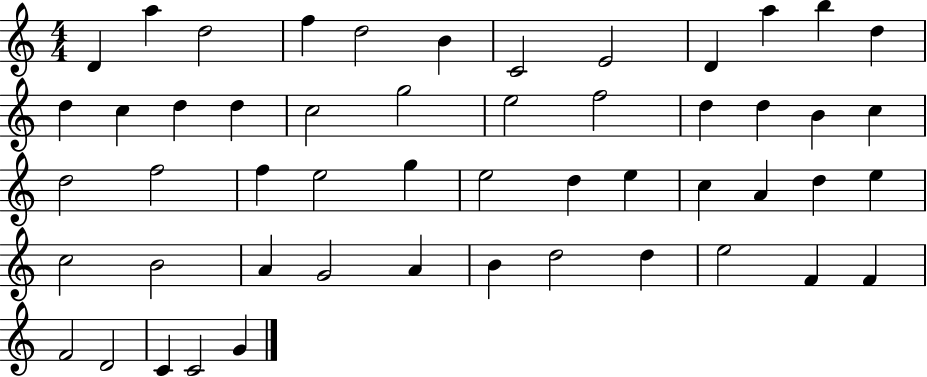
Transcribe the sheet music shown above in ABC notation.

X:1
T:
M:4/4
L:1/8
K:C
D2 a2 d4 | f2 d4 B2 | C4 E4 | D2 a2 b2 d2 |
d2 c2 d2 d2 | c4 g4 | e4 f4 | d2 d2 B2 c2 |
d4 f4 | f2 e4 g2 | e4 d2 e2 | c2 A2 d2 e2 |
c4 B4 | A2 G4 A2 | B2 d4 d2 | e4 F2 F2 |
F4 D4 | C2 C4 G2 |]